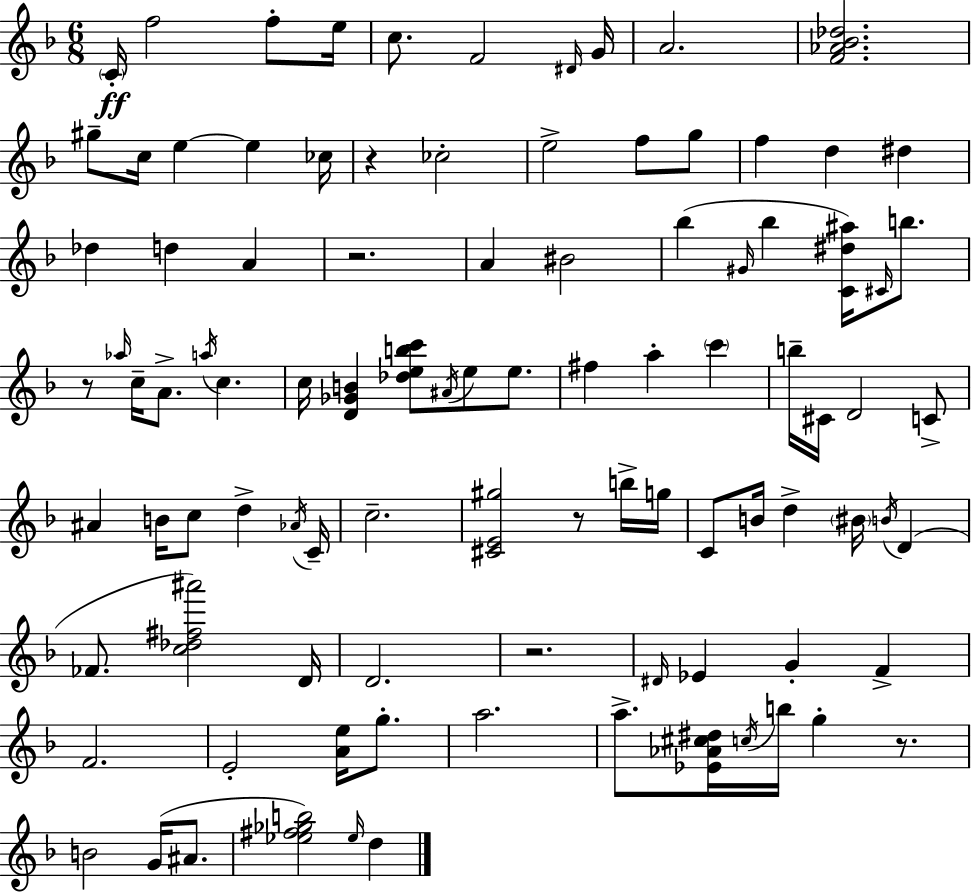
{
  \clef treble
  \numericTimeSignature
  \time 6/8
  \key d \minor
  \parenthesize c'16-.\ff f''2 f''8-. e''16 | c''8. f'2 \grace { dis'16 } g'16 | a'2. | <f' aes' bes' des''>2. | \break gis''8-- c''16 e''4~ e''4 ces''16 | r4 ces''2-. | e''2-> f''8 g''8 | f''4 d''4 dis''4 | \break des''4 d''4 a'4 | r2. | a'4 bis'2 | bes''4( \grace { gis'16 } bes''4 <c' dis'' ais''>16) \grace { cis'16 } b''8. | \break r8 \grace { aes''16 } c''16-- a'8.-> \acciaccatura { a''16 } c''4. | c''16 <d' ges' b'>4 <des'' e'' b'' c'''>8 \acciaccatura { ais'16 } e''8 e''8. | fis''4 a''4-. \parenthesize c'''4 | b''16-- cis'16 d'2 c'8-> | \break ais'4 b'16 c''8 d''4-> \acciaccatura { aes'16 } c'16-- | c''2.-- | <cis' e' gis''>2 r8 b''16-> g''16 | c'8 b'16 d''4-> \parenthesize bis'16 \acciaccatura { b'16 } d'4( | \break fes'8. <c'' des'' fis'' ais'''>2) d'16 | d'2. | r2. | \grace { dis'16 } ees'4 g'4-. f'4-> | \break f'2. | e'2-. <a' e''>16 g''8.-. | a''2. | a''8.-> <ees' aes' cis'' dis''>16 \acciaccatura { c''16 } b''16 g''4-. r8. | \break b'2 g'16( ais'8. | <ees'' fis'' ges'' b''>2) \grace { ees''16 } d''4 | \bar "|."
}